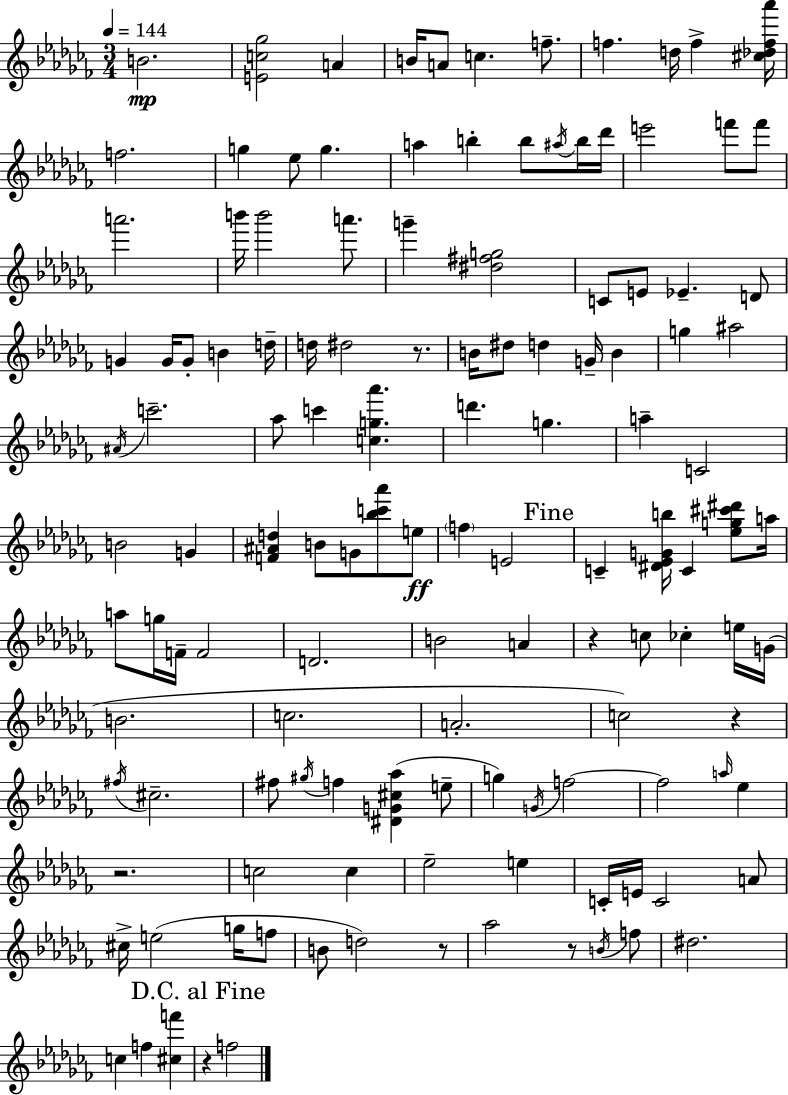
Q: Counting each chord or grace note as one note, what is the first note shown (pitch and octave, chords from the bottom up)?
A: B4